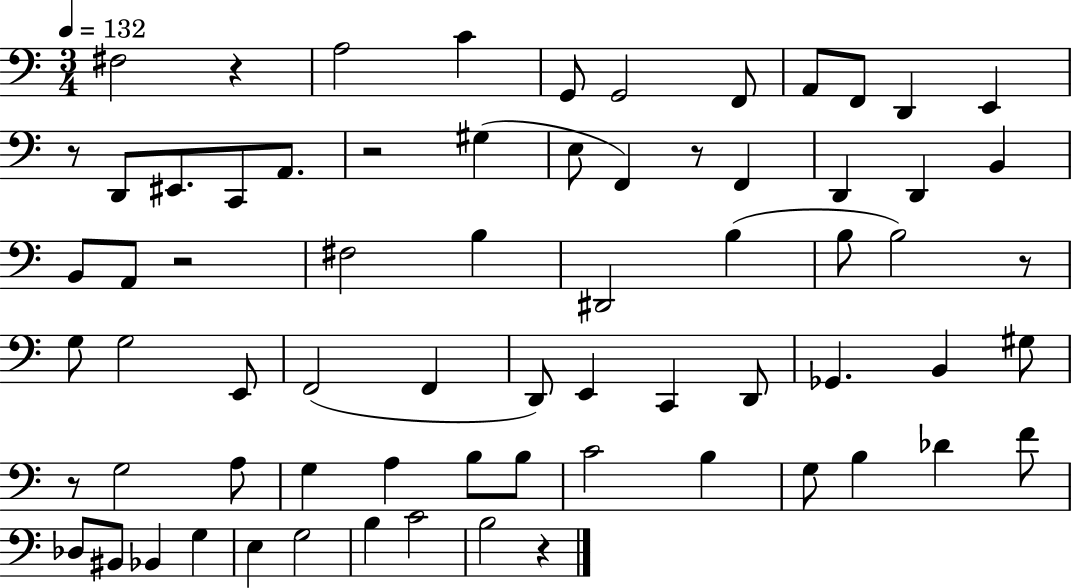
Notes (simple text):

F#3/h R/q A3/h C4/q G2/e G2/h F2/e A2/e F2/e D2/q E2/q R/e D2/e E#2/e. C2/e A2/e. R/h G#3/q E3/e F2/q R/e F2/q D2/q D2/q B2/q B2/e A2/e R/h F#3/h B3/q D#2/h B3/q B3/e B3/h R/e G3/e G3/h E2/e F2/h F2/q D2/e E2/q C2/q D2/e Gb2/q. B2/q G#3/e R/e G3/h A3/e G3/q A3/q B3/e B3/e C4/h B3/q G3/e B3/q Db4/q F4/e Db3/e B#2/e Bb2/q G3/q E3/q G3/h B3/q C4/h B3/h R/q